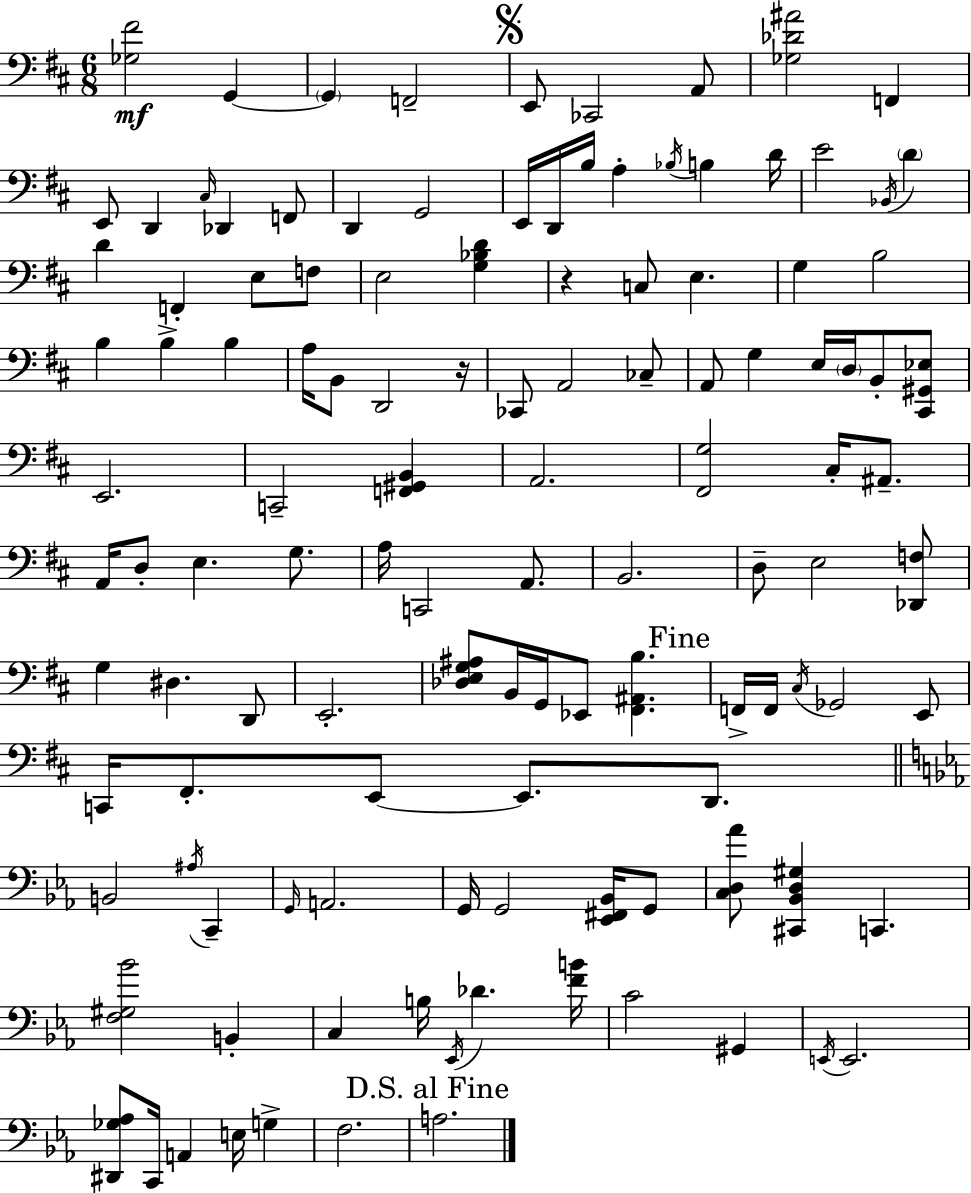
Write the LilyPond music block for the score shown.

{
  \clef bass
  \numericTimeSignature
  \time 6/8
  \key d \major
  <ges fis'>2\mf g,4~ | \parenthesize g,4 f,2-- | \mark \markup { \musicglyph "scripts.segno" } e,8 ces,2 a,8 | <ges des' ais'>2 f,4 | \break e,8 d,4 \grace { cis16 } des,4 f,8 | d,4 g,2 | e,16 d,16 b16 a4-. \acciaccatura { bes16 } b4 d'16 | e'2 \acciaccatura { bes,16 } \parenthesize d'4 | \break d'4 f,4-. e8 f8 | e2 <g bes d'>4 | r4 c8 e4. | g4 b2 | \break b4 b4-> b4 | a16 b,8 d,2 r16 | ces,8 a,2 ces8-- | a,8 g4 e16 \parenthesize d16 b,8-. <cis, gis, ees>8 | \break e,2. | c,2-- <f, gis, b,>4 | a,2. | <fis, g>2 cis16-. ais,8.-- | \break a,16 d8-. e4. g8. | a16 c,2 a,8. | b,2. | d8-- e2 <des, f>8 | \break g4 dis4. d,8 | e,2.-. | <des e g ais>8 b,16 g,16 ees,8 <fis, ais, b>4. | \once \override Score.RehearsalMark.break-visibility = #begin-of-line-invisible \once \override Score.RehearsalMark.self-alignment-X = #RIGHT \mark "Fine" f,16-> f,16 \acciaccatura { cis16 } ges,2 e,8 | \break c,16 fis,8.-. e,8~ e,8. d,8. | \bar "||" \break \key c \minor b,2 \acciaccatura { ais16 } c,4-- | \grace { g,16 } a,2. | g,16 g,2 <ees, fis, bes,>16 g,8 | <c d aes'>8 <cis, bes, d gis>4 c,4. | \break <f gis bes'>2 b,4-. | c4 b16 \acciaccatura { ees,16 } des'4. <f' b'>16 | c'2 gis,4 | \acciaccatura { e,16 } e,2. | \break <dis, ges aes>8 c,16 a,4 e16 g4-> | f2. | a2. | \once \override Score.RehearsalMark.break-visibility = #begin-of-line-invisible \once \override Score.RehearsalMark.self-alignment-X = #RIGHT \mark "D.S. al Fine" \bar "|."
}